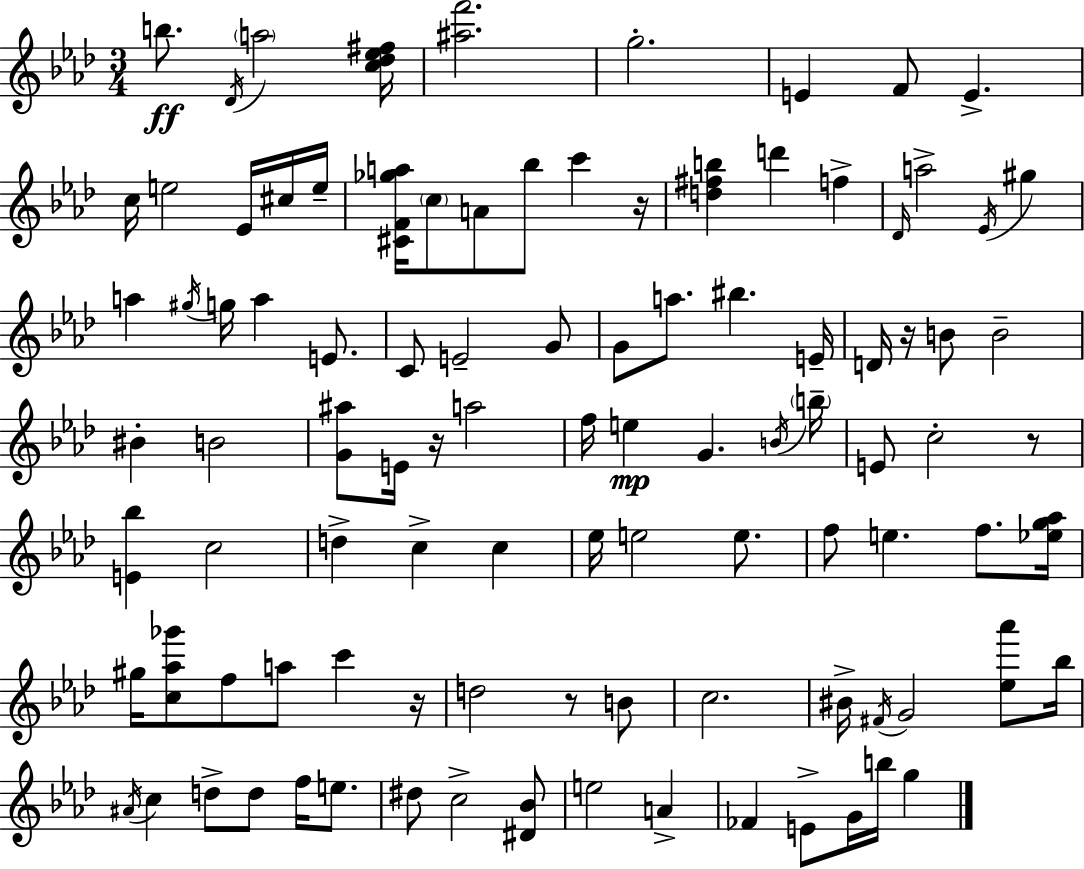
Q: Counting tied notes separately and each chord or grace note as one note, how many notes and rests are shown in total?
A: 100